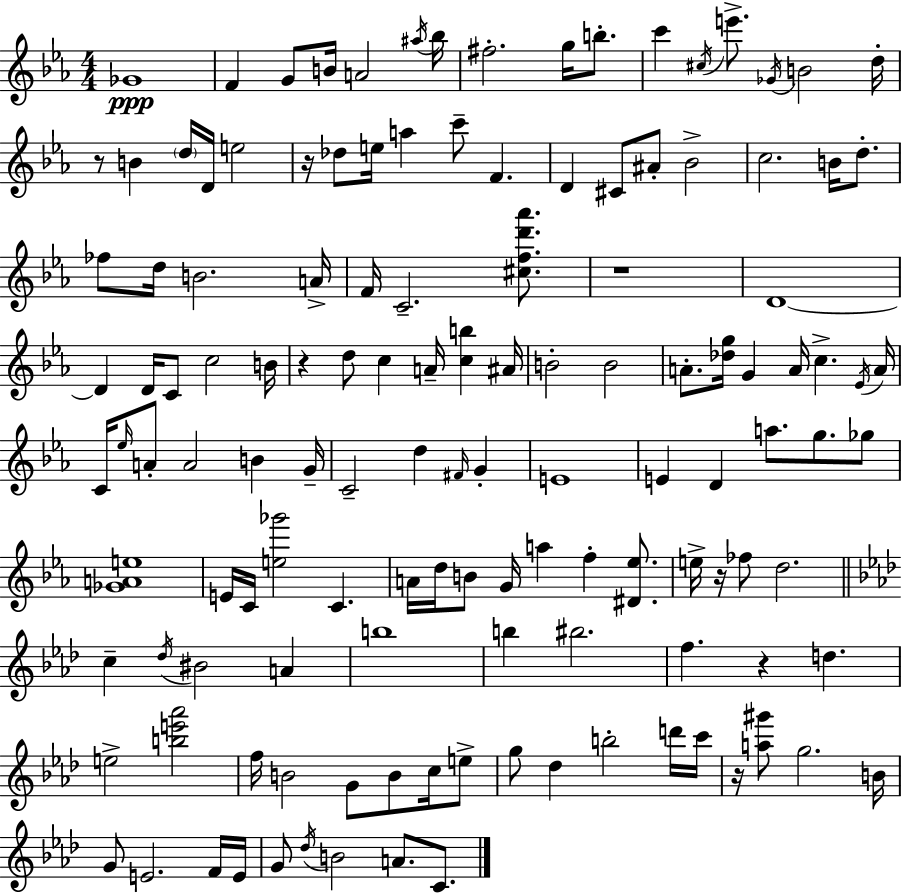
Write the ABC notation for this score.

X:1
T:
M:4/4
L:1/8
K:Cm
!ppp!_G8 | F2 G =B/2 =A4 {/^a/2} _b/2 | .^f6 g/2 .=b3/2 | c'2 {/^c/2} !accent!=e'3/2 {/_G/2} =B4 .d/2 |
z =B2 d/2 D/2 =e4 | z/2 _d =e/2 =a2 !tenuto!c' F3 | D2 ^C .^A !accent!B4 | c6 =B/2 .d3/2 |
_f d/2 =B6 !accent!=A/2 | F/2 !tenuto!C6 [^cfd'a']3/2 | z8 | D8- |
D2 D/2 C c4 =B/2 | z2 d c2 !tenuto!=A/2 [c=b]2 ^A/2 | .=B4 =B4 | .=A3/2 [_dg]/2 G2 =A/2 !accent!c3 {/E/2} =A/2 |
C/2 {e/2} .=A =A4 =B2 !tenuto!G/2 | !tenuto!C4 d2 {^F/2} .G2 | =E8 | =E2 D2 =a3/2 g3/2 _g |
[_G=A=e]8 | =E/2 C/2 [=e_g']4 C3 | =A/2 d/2 =B G/2 =a2 .f2 [^De]3/2 | !accent!=e/2 z/2 _f d6 ||
K:Ab
!tenuto!c2 {/d/2} ^B4 =A2 | =b8 | =b2 ^b6 | f3 z2 =d3 |
!accent!=e4 [=b=e'a']4 | f/2 =B4 G =B c/2 !accent!=e | g d2 .=b4 =d'/2 c'/2 | z/2 [=a^g'] =g6 =B/2 |
G =E6 F/2 =E/2 | G {/d/2} =B4 =A3/2 C3/2 |]